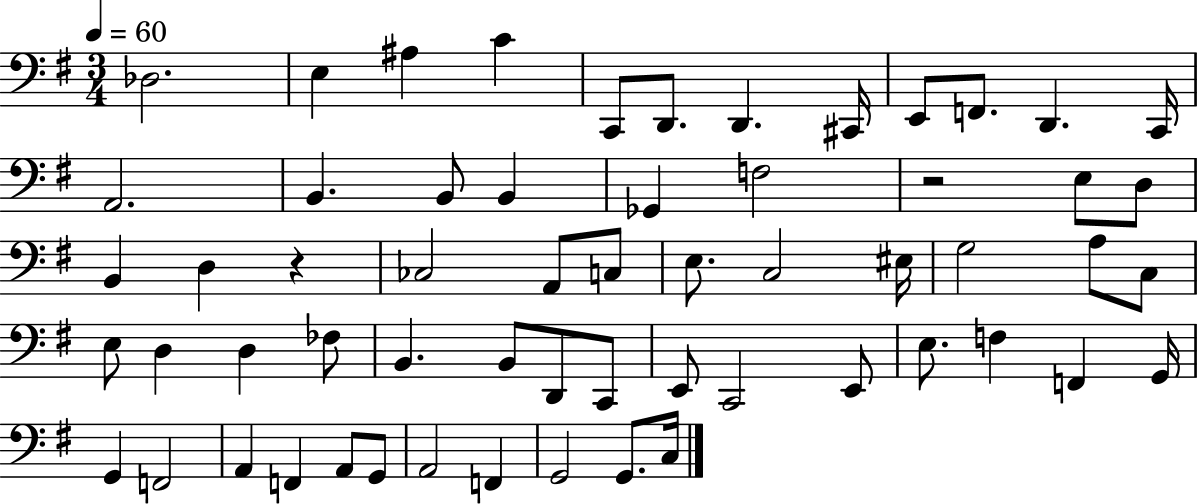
Db3/h. E3/q A#3/q C4/q C2/e D2/e. D2/q. C#2/s E2/e F2/e. D2/q. C2/s A2/h. B2/q. B2/e B2/q Gb2/q F3/h R/h E3/e D3/e B2/q D3/q R/q Cb3/h A2/e C3/e E3/e. C3/h E#3/s G3/h A3/e C3/e E3/e D3/q D3/q Fb3/e B2/q. B2/e D2/e C2/e E2/e C2/h E2/e E3/e. F3/q F2/q G2/s G2/q F2/h A2/q F2/q A2/e G2/e A2/h F2/q G2/h G2/e. C3/s